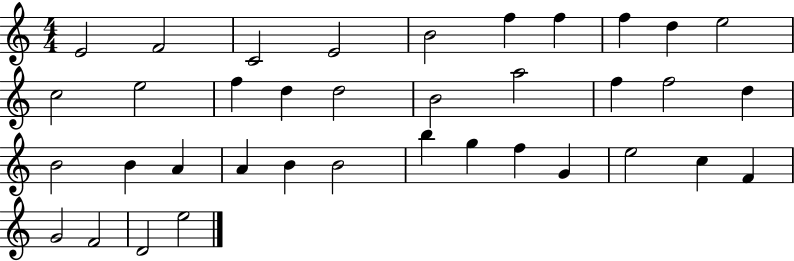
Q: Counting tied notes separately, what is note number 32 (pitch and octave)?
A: C5